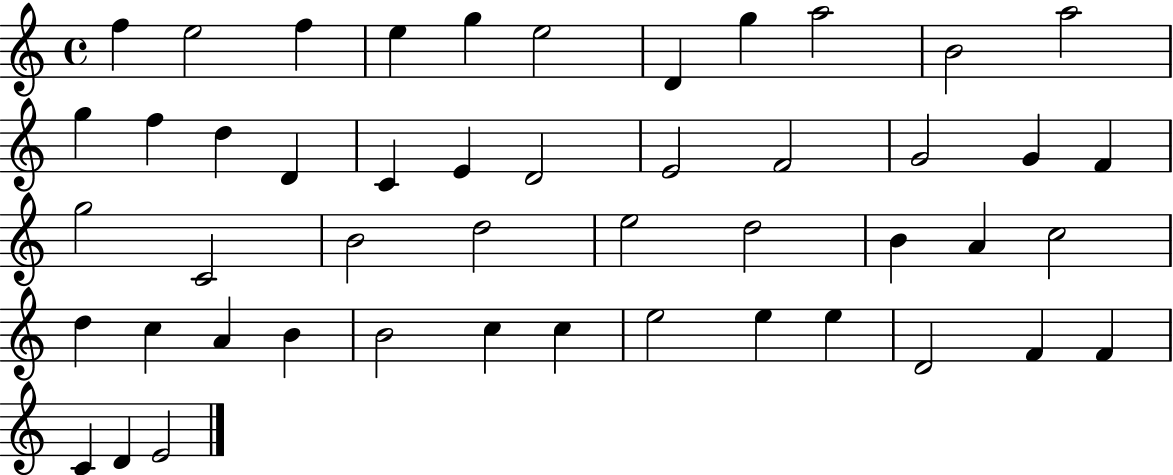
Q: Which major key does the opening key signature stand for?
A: C major